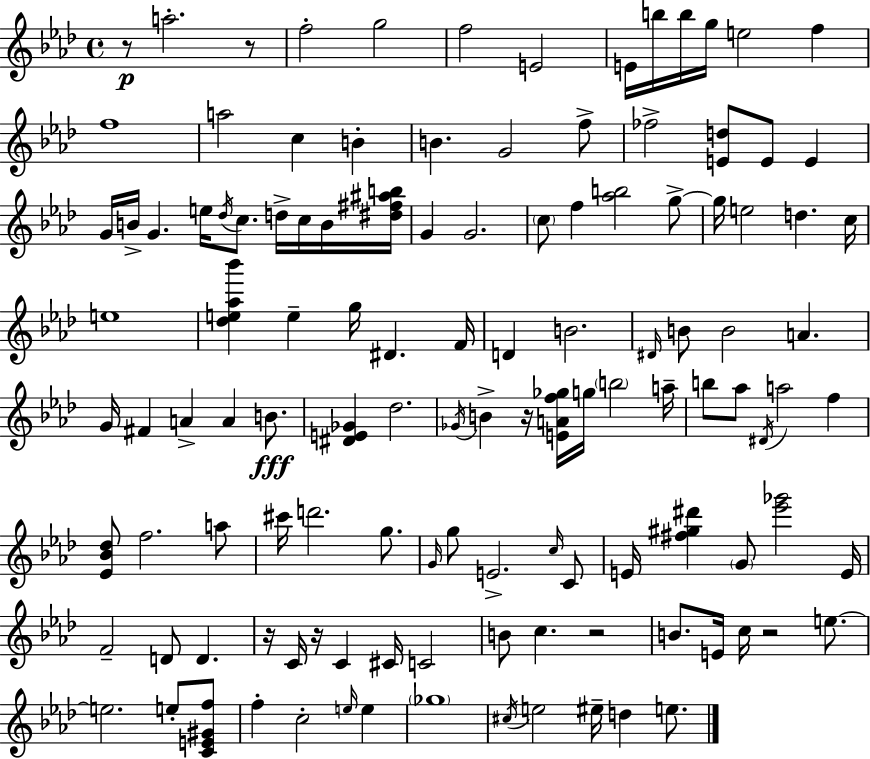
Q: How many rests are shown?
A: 7